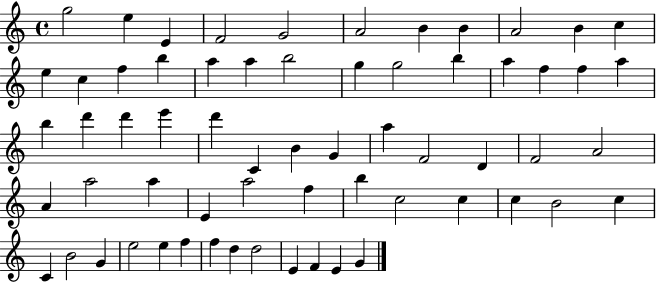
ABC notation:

X:1
T:
M:C
L:1/8
K:C
g4 e2 E2 | F4 G4 | A4 B2 B2 | A4 B2 c2 |
e2 c2 f2 b2 | a2 a2 b4 | g2 g4 b2 | a2 f2 f2 a2 |
b2 d'2 d'2 e'2 | d'2 C2 B2 G2 | a2 F4 D2 | F4 A4 |
A2 a4 a2 | E2 a4 f2 | b2 c4 c2 | c2 B4 c2 |
C2 B4 G2 | e4 e2 f2 | f2 d2 d4 | E2 F2 E2 G2 |]